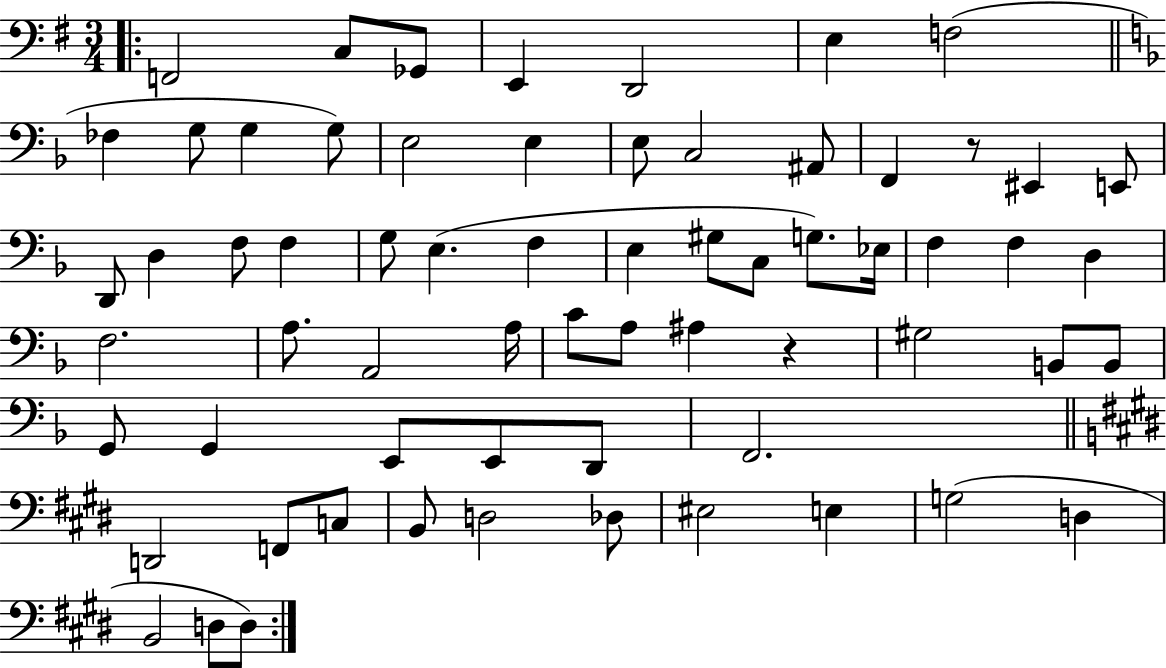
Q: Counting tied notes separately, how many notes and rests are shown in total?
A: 65